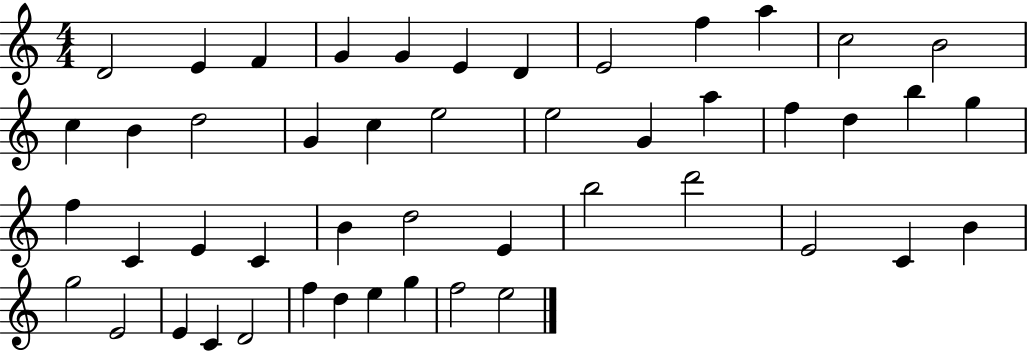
D4/h E4/q F4/q G4/q G4/q E4/q D4/q E4/h F5/q A5/q C5/h B4/h C5/q B4/q D5/h G4/q C5/q E5/h E5/h G4/q A5/q F5/q D5/q B5/q G5/q F5/q C4/q E4/q C4/q B4/q D5/h E4/q B5/h D6/h E4/h C4/q B4/q G5/h E4/h E4/q C4/q D4/h F5/q D5/q E5/q G5/q F5/h E5/h